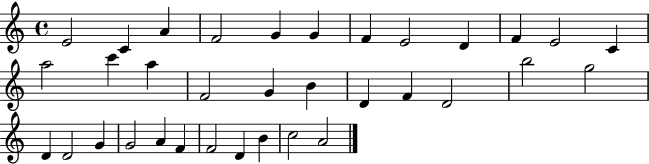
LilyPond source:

{
  \clef treble
  \time 4/4
  \defaultTimeSignature
  \key c \major
  e'2 c'4 a'4 | f'2 g'4 g'4 | f'4 e'2 d'4 | f'4 e'2 c'4 | \break a''2 c'''4 a''4 | f'2 g'4 b'4 | d'4 f'4 d'2 | b''2 g''2 | \break d'4 d'2 g'4 | g'2 a'4 f'4 | f'2 d'4 b'4 | c''2 a'2 | \break \bar "|."
}